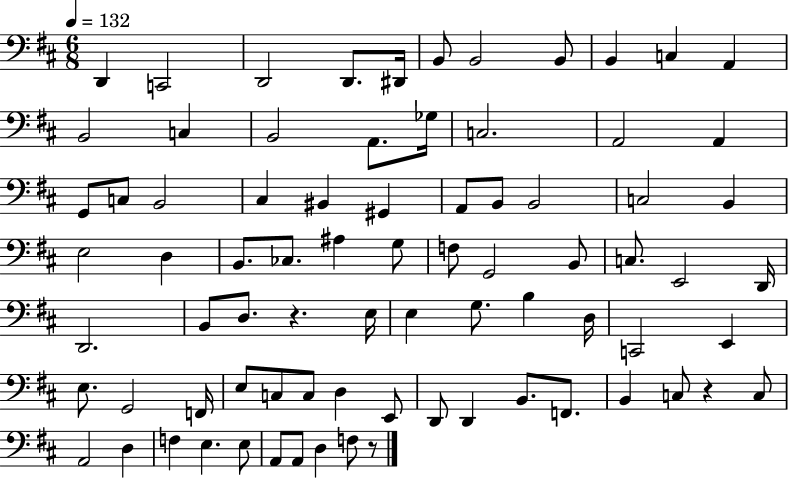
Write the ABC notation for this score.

X:1
T:
M:6/8
L:1/8
Q:1/4=132
K:D clef=bass
D,,2 =C,,4 | D,,4 D,,3/2 ^D,,/2 | B,, B,,4 B,, | B,,2 =C,2 A,,2 |
B,,4 =C,2 | B,,4 A,,3/2 _G,/2 | =C,6 | A,,4 A,,2 |
G,, =C, B,,4 | C,2 ^B,,2 ^G,,2 | A,, B,, B,,4 | =C,4 B,,2 |
E,4 D,2 | B,,3/2 _C,3/2 ^A,2 G, | =F, G,,4 B,, | =C,3/2 E,,4 D,,/2 |
D,,6 | B,, D,3/2 z3 E,/2 | E,2 G,3/2 B,2 D,/2 | =C,,4 E,,2 |
E,3/2 G,,4 =F,,/2 | E, =C, =C, D,2 E,, | D,, D,,2 B,,3/2 =F,,3/2 | B,,2 =C, z2 =C, |
A,,4 D,2 | =F,2 E,3 E, | A,, A,, D,2 =F, z |]